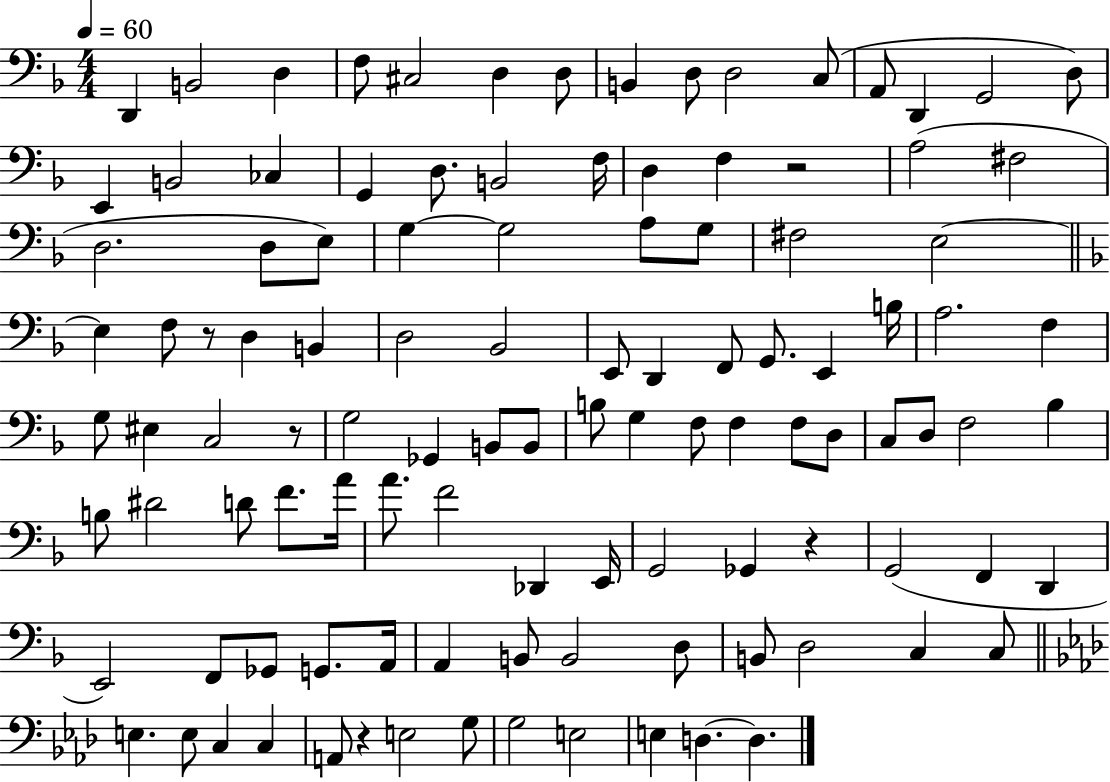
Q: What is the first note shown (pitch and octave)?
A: D2